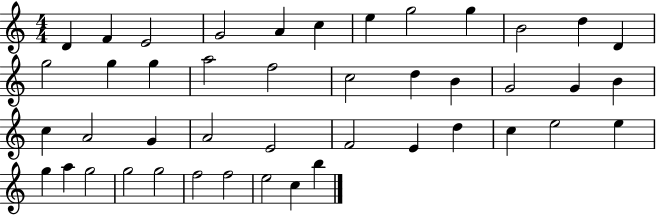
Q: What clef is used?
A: treble